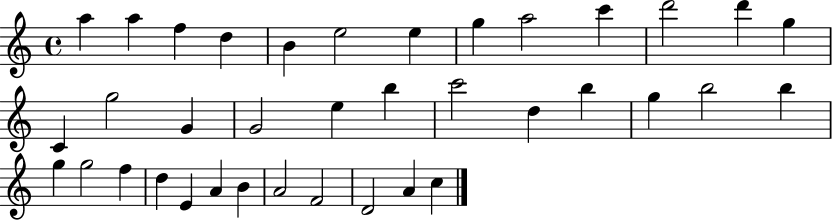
{
  \clef treble
  \time 4/4
  \defaultTimeSignature
  \key c \major
  a''4 a''4 f''4 d''4 | b'4 e''2 e''4 | g''4 a''2 c'''4 | d'''2 d'''4 g''4 | \break c'4 g''2 g'4 | g'2 e''4 b''4 | c'''2 d''4 b''4 | g''4 b''2 b''4 | \break g''4 g''2 f''4 | d''4 e'4 a'4 b'4 | a'2 f'2 | d'2 a'4 c''4 | \break \bar "|."
}